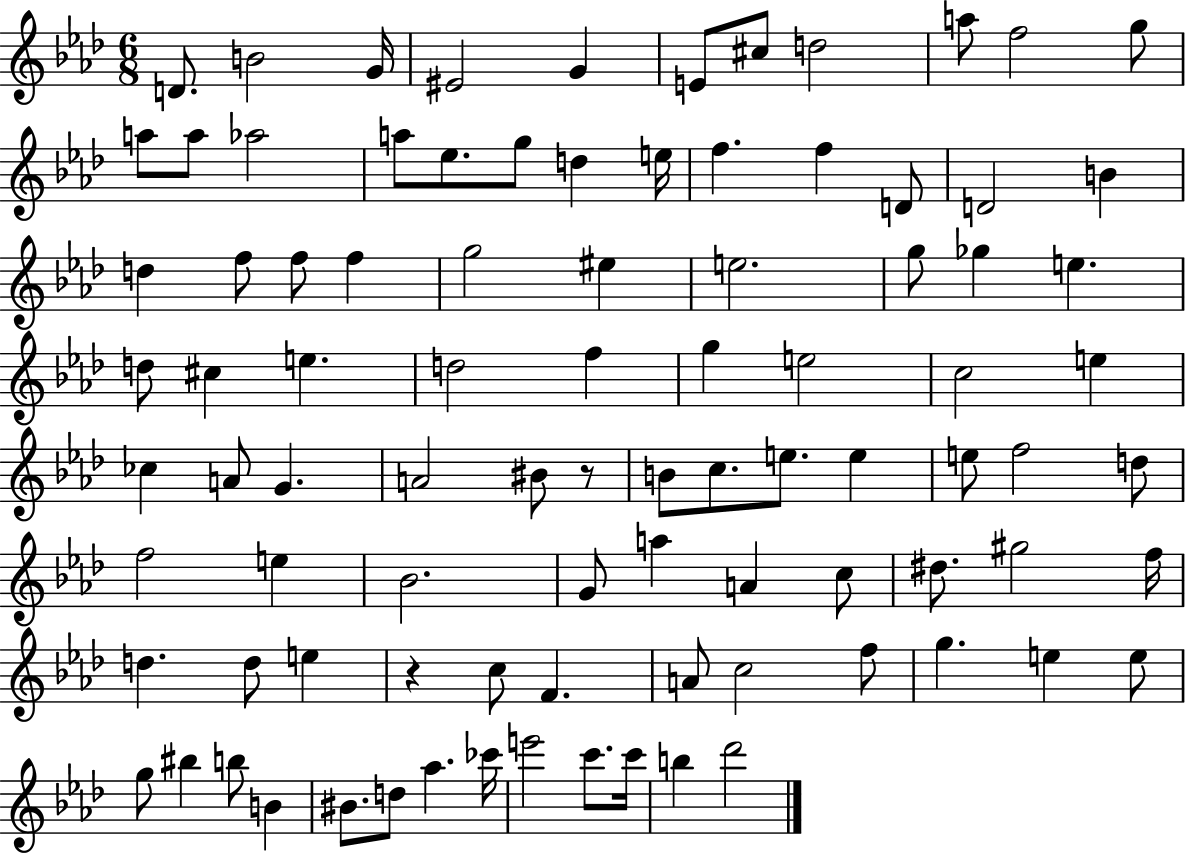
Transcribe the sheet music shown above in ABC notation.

X:1
T:
M:6/8
L:1/8
K:Ab
=D3/2 =B4 G/2 | ^E4 G2 | =E ^c =d4 | =a f4 g |
=a =a _a4 | =a e3/2 g =d2 =e/2 | f3 f2 =D | =D4 =B2 |
=d2 f f f2 | g4 ^e2 | =e6 | g _g2 =e3 |
=d ^c2 =e3 | =d4 f2 | g2 =e4 | c4 =e2 |
_c2 =A G3 | =A4 ^B z | =B c3/2 =e3/2 =e2 | =e f4 =d |
f4 =e2 | B6 | G =a2 =A2 c | ^d3/2 ^g4 f/2 |
=d3 =d =e2 | z2 c F3 | =A c4 f | g3 =e2 =e |
g ^b2 =b =B2 | ^B3/2 =d a3 _c'/2 | =e'4 c'3/2 c'/2 | =b2 d'4 |]